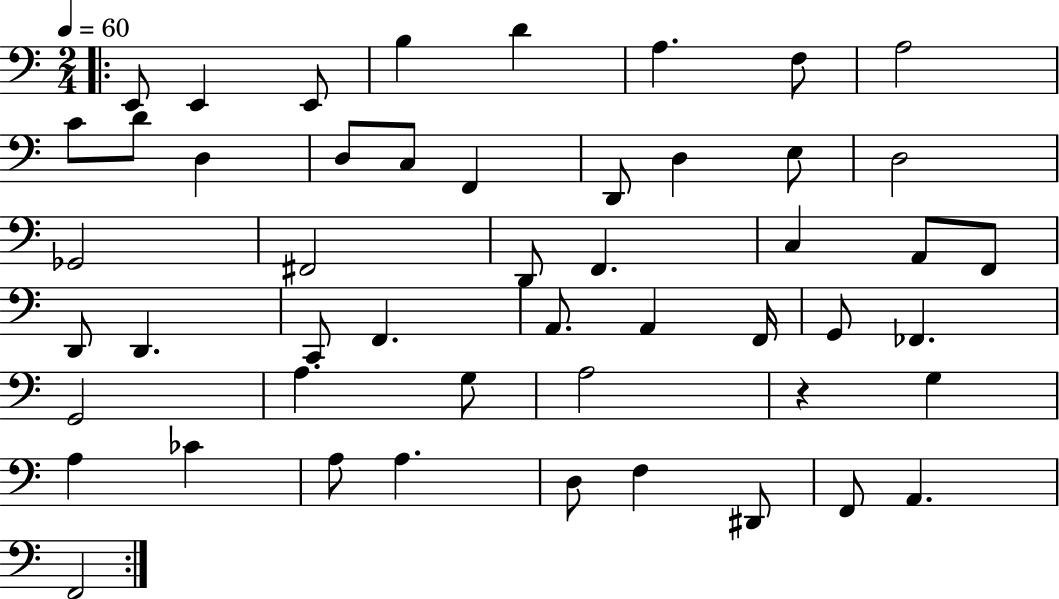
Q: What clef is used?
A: bass